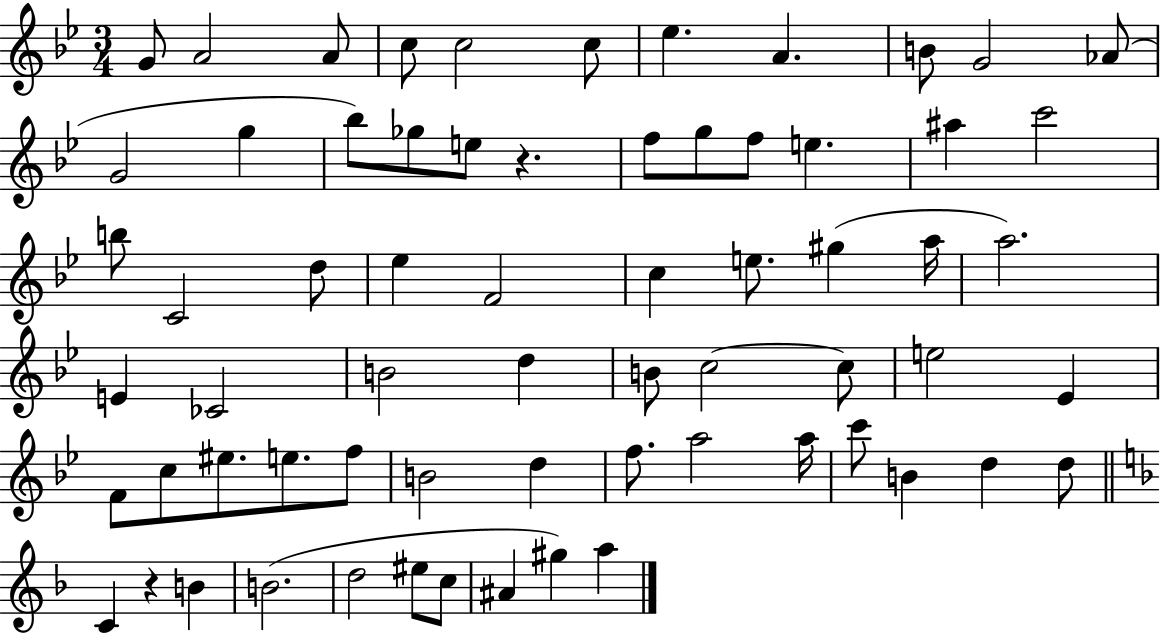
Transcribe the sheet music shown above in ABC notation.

X:1
T:
M:3/4
L:1/8
K:Bb
G A4 A | c c4 c | e3 A3 | =B G4 (_A |
G4 g2 | b) _g =e z3 | f g f =e3 | ^a2 c'4 |
=b C4 d | e2 F4 | c2 =e3/2 (^g2 a/2 | a6) |
=E2 _C4 | =B4 d2 | =B c4- c | =e4 _E2 |
F c ^e3/2 =e3/2 f | =B4 d2 | f3/2 a4 a/2 | c' =B2 d2 d ||
K:Dm
C2 z2 =B2 | (=B6 | d4 ^e c | ^A2 ^g2) =a2 |]